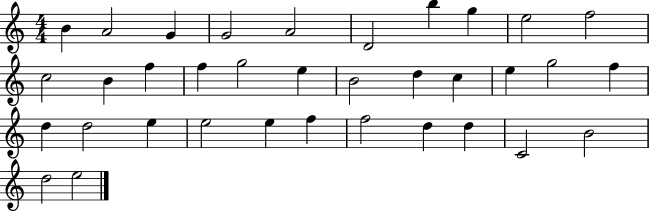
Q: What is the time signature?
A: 4/4